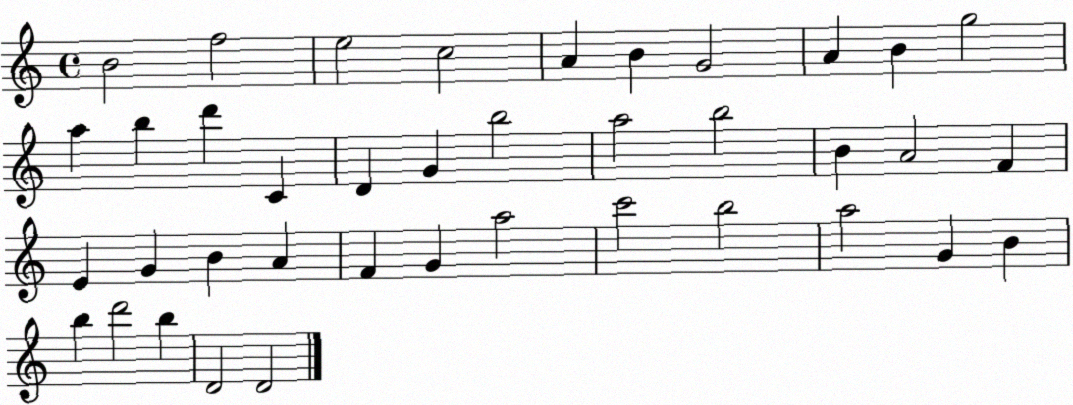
X:1
T:
M:C
L:1/8
K:C
B4 f4 | e4 c4 | A2 B2 G4 | A2 B2 g4 |
a2 b2 d'2 C2 | D2 G2 b4 | a4 b4 | B2 A4 F2 |
E2 G2 B2 A2 | F2 G2 a4 | c'4 b4 | a4 G2 B2 |
b2 d'4 b2 | D4 D4 |]